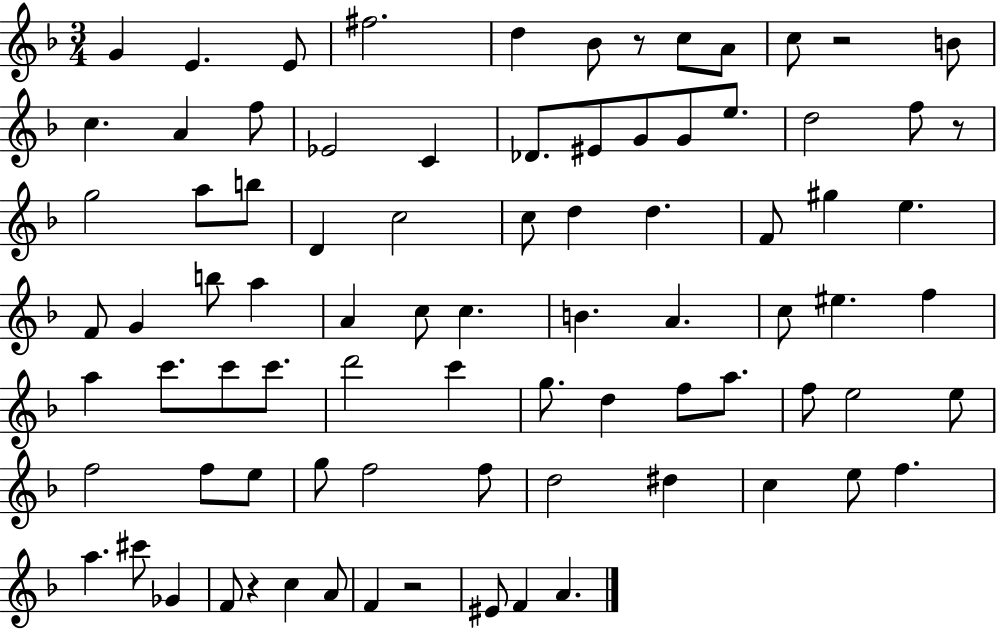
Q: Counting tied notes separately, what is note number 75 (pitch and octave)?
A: A4